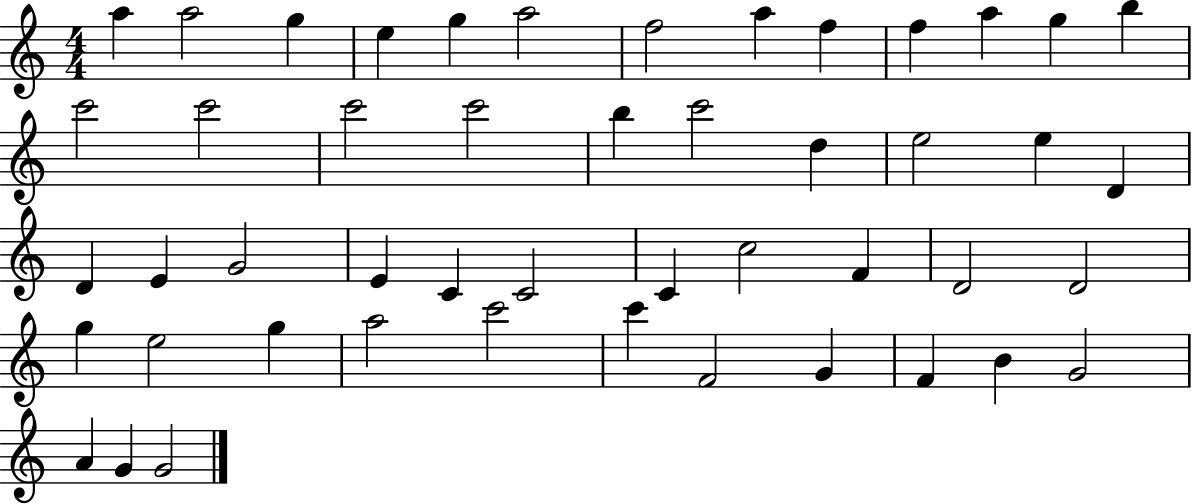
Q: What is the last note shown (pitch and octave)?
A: G4